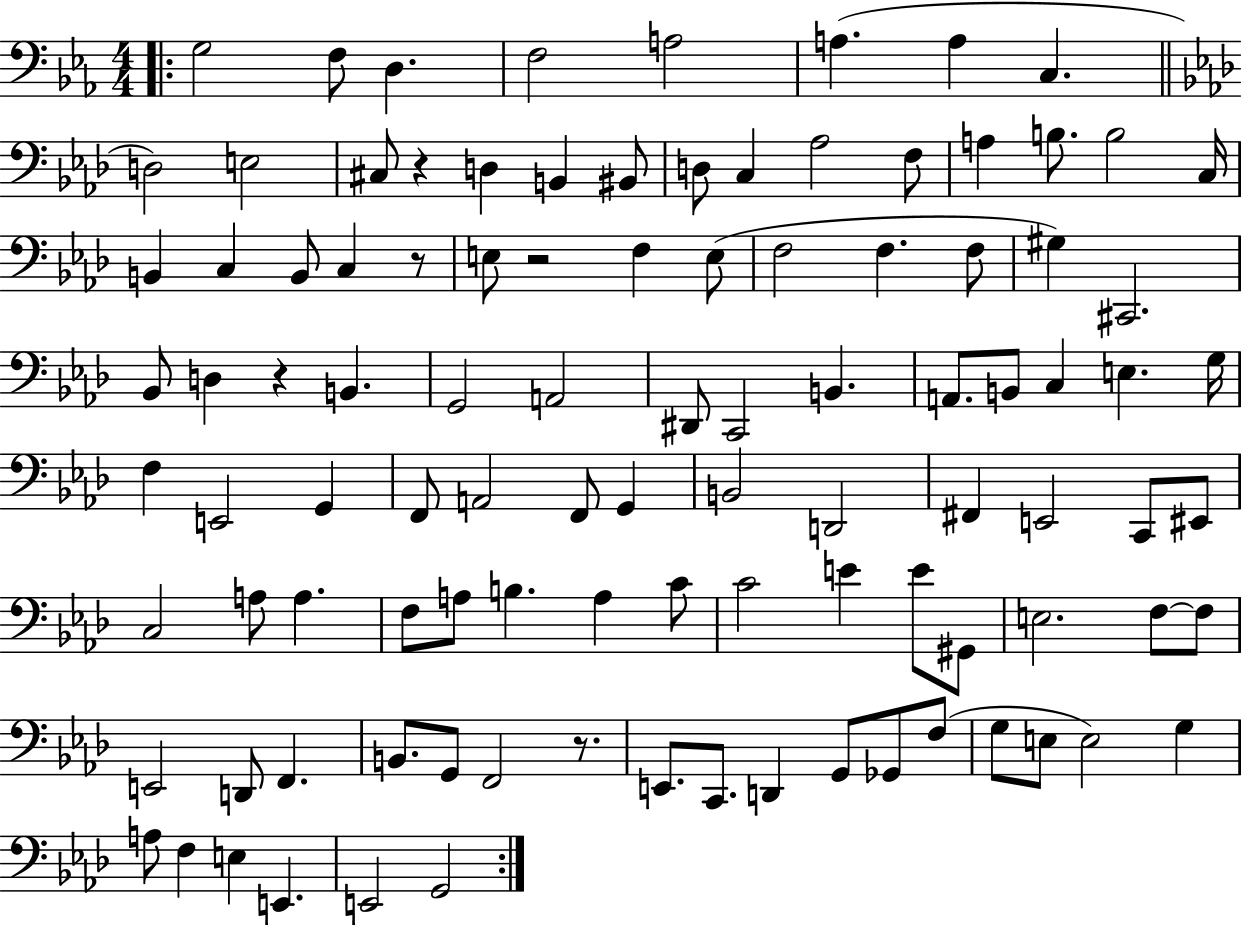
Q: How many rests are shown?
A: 5